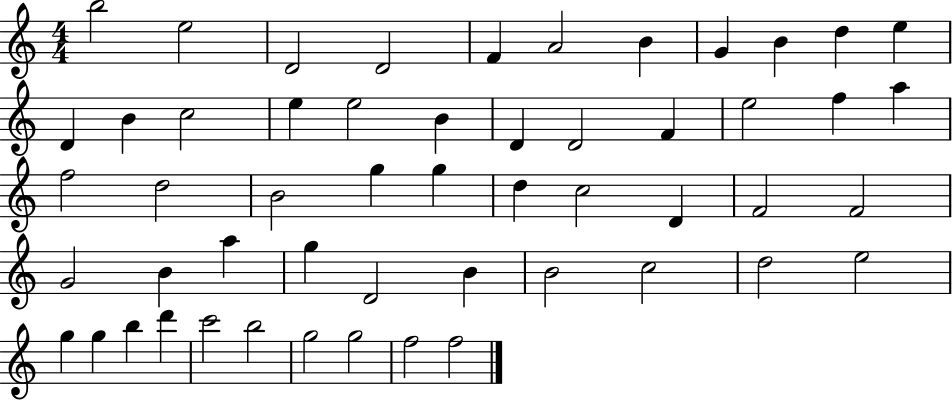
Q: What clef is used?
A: treble